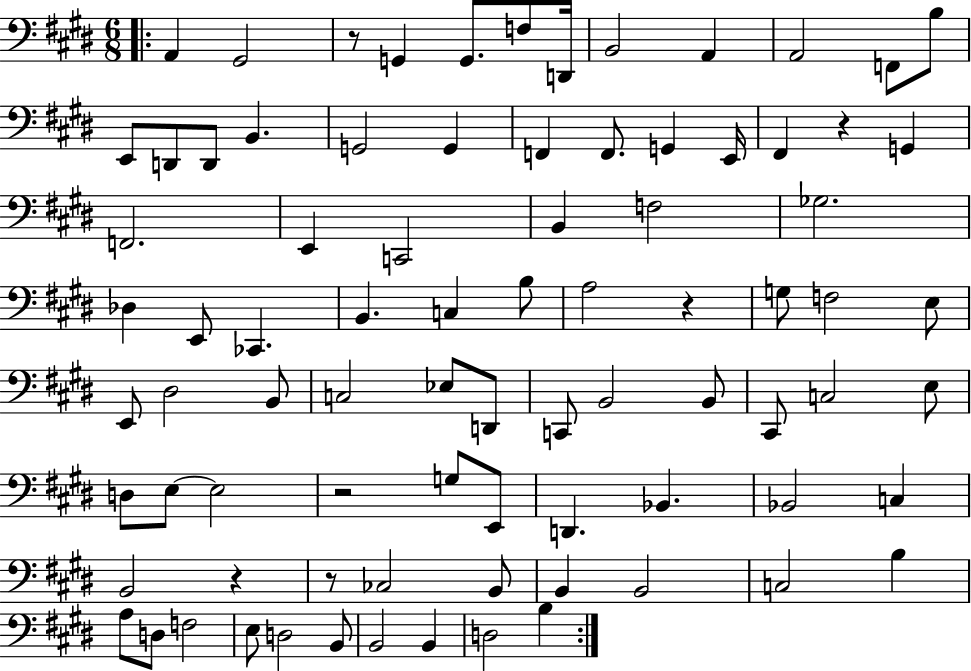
X:1
T:
M:6/8
L:1/8
K:E clef=bass
|: A,,2 G,,4 | z =G,,2 =G,,3/2 =F, =D,,/2 | B,,4 A,,2 | A,,4 =F,, B, |
E,, =D,, =D,, B,,3 | =G,,4 =G,,2 | =F,,2 =F,,3/2 =G,,2 E,,/2 | F,,2 z2 =G,,2 |
=F,,6 | E,,2 =C,,4 | B,,2 =F,4 | _G,6 |
_D,2 E,, _C,,3 | B,,3 =C,2 B, | A,4 z2 | =G, =F,4 E, |
E,, D,4 B,, | =C,4 _E, =D,, | =C,, B,,4 B,, | C,, =C,4 E, |
=D, E,- E,4 | z4 =G, E,, | =D,,3 _B,,3 | _B,,4 =C,2 |
B,,4 z2 | z _C,4 B,, | B,,2 B,,4 | =C,4 B,2 |
A, =D, =F,4 | E, =D,4 B,, | B,,4 B,,2 | =D,4 B,2 :|